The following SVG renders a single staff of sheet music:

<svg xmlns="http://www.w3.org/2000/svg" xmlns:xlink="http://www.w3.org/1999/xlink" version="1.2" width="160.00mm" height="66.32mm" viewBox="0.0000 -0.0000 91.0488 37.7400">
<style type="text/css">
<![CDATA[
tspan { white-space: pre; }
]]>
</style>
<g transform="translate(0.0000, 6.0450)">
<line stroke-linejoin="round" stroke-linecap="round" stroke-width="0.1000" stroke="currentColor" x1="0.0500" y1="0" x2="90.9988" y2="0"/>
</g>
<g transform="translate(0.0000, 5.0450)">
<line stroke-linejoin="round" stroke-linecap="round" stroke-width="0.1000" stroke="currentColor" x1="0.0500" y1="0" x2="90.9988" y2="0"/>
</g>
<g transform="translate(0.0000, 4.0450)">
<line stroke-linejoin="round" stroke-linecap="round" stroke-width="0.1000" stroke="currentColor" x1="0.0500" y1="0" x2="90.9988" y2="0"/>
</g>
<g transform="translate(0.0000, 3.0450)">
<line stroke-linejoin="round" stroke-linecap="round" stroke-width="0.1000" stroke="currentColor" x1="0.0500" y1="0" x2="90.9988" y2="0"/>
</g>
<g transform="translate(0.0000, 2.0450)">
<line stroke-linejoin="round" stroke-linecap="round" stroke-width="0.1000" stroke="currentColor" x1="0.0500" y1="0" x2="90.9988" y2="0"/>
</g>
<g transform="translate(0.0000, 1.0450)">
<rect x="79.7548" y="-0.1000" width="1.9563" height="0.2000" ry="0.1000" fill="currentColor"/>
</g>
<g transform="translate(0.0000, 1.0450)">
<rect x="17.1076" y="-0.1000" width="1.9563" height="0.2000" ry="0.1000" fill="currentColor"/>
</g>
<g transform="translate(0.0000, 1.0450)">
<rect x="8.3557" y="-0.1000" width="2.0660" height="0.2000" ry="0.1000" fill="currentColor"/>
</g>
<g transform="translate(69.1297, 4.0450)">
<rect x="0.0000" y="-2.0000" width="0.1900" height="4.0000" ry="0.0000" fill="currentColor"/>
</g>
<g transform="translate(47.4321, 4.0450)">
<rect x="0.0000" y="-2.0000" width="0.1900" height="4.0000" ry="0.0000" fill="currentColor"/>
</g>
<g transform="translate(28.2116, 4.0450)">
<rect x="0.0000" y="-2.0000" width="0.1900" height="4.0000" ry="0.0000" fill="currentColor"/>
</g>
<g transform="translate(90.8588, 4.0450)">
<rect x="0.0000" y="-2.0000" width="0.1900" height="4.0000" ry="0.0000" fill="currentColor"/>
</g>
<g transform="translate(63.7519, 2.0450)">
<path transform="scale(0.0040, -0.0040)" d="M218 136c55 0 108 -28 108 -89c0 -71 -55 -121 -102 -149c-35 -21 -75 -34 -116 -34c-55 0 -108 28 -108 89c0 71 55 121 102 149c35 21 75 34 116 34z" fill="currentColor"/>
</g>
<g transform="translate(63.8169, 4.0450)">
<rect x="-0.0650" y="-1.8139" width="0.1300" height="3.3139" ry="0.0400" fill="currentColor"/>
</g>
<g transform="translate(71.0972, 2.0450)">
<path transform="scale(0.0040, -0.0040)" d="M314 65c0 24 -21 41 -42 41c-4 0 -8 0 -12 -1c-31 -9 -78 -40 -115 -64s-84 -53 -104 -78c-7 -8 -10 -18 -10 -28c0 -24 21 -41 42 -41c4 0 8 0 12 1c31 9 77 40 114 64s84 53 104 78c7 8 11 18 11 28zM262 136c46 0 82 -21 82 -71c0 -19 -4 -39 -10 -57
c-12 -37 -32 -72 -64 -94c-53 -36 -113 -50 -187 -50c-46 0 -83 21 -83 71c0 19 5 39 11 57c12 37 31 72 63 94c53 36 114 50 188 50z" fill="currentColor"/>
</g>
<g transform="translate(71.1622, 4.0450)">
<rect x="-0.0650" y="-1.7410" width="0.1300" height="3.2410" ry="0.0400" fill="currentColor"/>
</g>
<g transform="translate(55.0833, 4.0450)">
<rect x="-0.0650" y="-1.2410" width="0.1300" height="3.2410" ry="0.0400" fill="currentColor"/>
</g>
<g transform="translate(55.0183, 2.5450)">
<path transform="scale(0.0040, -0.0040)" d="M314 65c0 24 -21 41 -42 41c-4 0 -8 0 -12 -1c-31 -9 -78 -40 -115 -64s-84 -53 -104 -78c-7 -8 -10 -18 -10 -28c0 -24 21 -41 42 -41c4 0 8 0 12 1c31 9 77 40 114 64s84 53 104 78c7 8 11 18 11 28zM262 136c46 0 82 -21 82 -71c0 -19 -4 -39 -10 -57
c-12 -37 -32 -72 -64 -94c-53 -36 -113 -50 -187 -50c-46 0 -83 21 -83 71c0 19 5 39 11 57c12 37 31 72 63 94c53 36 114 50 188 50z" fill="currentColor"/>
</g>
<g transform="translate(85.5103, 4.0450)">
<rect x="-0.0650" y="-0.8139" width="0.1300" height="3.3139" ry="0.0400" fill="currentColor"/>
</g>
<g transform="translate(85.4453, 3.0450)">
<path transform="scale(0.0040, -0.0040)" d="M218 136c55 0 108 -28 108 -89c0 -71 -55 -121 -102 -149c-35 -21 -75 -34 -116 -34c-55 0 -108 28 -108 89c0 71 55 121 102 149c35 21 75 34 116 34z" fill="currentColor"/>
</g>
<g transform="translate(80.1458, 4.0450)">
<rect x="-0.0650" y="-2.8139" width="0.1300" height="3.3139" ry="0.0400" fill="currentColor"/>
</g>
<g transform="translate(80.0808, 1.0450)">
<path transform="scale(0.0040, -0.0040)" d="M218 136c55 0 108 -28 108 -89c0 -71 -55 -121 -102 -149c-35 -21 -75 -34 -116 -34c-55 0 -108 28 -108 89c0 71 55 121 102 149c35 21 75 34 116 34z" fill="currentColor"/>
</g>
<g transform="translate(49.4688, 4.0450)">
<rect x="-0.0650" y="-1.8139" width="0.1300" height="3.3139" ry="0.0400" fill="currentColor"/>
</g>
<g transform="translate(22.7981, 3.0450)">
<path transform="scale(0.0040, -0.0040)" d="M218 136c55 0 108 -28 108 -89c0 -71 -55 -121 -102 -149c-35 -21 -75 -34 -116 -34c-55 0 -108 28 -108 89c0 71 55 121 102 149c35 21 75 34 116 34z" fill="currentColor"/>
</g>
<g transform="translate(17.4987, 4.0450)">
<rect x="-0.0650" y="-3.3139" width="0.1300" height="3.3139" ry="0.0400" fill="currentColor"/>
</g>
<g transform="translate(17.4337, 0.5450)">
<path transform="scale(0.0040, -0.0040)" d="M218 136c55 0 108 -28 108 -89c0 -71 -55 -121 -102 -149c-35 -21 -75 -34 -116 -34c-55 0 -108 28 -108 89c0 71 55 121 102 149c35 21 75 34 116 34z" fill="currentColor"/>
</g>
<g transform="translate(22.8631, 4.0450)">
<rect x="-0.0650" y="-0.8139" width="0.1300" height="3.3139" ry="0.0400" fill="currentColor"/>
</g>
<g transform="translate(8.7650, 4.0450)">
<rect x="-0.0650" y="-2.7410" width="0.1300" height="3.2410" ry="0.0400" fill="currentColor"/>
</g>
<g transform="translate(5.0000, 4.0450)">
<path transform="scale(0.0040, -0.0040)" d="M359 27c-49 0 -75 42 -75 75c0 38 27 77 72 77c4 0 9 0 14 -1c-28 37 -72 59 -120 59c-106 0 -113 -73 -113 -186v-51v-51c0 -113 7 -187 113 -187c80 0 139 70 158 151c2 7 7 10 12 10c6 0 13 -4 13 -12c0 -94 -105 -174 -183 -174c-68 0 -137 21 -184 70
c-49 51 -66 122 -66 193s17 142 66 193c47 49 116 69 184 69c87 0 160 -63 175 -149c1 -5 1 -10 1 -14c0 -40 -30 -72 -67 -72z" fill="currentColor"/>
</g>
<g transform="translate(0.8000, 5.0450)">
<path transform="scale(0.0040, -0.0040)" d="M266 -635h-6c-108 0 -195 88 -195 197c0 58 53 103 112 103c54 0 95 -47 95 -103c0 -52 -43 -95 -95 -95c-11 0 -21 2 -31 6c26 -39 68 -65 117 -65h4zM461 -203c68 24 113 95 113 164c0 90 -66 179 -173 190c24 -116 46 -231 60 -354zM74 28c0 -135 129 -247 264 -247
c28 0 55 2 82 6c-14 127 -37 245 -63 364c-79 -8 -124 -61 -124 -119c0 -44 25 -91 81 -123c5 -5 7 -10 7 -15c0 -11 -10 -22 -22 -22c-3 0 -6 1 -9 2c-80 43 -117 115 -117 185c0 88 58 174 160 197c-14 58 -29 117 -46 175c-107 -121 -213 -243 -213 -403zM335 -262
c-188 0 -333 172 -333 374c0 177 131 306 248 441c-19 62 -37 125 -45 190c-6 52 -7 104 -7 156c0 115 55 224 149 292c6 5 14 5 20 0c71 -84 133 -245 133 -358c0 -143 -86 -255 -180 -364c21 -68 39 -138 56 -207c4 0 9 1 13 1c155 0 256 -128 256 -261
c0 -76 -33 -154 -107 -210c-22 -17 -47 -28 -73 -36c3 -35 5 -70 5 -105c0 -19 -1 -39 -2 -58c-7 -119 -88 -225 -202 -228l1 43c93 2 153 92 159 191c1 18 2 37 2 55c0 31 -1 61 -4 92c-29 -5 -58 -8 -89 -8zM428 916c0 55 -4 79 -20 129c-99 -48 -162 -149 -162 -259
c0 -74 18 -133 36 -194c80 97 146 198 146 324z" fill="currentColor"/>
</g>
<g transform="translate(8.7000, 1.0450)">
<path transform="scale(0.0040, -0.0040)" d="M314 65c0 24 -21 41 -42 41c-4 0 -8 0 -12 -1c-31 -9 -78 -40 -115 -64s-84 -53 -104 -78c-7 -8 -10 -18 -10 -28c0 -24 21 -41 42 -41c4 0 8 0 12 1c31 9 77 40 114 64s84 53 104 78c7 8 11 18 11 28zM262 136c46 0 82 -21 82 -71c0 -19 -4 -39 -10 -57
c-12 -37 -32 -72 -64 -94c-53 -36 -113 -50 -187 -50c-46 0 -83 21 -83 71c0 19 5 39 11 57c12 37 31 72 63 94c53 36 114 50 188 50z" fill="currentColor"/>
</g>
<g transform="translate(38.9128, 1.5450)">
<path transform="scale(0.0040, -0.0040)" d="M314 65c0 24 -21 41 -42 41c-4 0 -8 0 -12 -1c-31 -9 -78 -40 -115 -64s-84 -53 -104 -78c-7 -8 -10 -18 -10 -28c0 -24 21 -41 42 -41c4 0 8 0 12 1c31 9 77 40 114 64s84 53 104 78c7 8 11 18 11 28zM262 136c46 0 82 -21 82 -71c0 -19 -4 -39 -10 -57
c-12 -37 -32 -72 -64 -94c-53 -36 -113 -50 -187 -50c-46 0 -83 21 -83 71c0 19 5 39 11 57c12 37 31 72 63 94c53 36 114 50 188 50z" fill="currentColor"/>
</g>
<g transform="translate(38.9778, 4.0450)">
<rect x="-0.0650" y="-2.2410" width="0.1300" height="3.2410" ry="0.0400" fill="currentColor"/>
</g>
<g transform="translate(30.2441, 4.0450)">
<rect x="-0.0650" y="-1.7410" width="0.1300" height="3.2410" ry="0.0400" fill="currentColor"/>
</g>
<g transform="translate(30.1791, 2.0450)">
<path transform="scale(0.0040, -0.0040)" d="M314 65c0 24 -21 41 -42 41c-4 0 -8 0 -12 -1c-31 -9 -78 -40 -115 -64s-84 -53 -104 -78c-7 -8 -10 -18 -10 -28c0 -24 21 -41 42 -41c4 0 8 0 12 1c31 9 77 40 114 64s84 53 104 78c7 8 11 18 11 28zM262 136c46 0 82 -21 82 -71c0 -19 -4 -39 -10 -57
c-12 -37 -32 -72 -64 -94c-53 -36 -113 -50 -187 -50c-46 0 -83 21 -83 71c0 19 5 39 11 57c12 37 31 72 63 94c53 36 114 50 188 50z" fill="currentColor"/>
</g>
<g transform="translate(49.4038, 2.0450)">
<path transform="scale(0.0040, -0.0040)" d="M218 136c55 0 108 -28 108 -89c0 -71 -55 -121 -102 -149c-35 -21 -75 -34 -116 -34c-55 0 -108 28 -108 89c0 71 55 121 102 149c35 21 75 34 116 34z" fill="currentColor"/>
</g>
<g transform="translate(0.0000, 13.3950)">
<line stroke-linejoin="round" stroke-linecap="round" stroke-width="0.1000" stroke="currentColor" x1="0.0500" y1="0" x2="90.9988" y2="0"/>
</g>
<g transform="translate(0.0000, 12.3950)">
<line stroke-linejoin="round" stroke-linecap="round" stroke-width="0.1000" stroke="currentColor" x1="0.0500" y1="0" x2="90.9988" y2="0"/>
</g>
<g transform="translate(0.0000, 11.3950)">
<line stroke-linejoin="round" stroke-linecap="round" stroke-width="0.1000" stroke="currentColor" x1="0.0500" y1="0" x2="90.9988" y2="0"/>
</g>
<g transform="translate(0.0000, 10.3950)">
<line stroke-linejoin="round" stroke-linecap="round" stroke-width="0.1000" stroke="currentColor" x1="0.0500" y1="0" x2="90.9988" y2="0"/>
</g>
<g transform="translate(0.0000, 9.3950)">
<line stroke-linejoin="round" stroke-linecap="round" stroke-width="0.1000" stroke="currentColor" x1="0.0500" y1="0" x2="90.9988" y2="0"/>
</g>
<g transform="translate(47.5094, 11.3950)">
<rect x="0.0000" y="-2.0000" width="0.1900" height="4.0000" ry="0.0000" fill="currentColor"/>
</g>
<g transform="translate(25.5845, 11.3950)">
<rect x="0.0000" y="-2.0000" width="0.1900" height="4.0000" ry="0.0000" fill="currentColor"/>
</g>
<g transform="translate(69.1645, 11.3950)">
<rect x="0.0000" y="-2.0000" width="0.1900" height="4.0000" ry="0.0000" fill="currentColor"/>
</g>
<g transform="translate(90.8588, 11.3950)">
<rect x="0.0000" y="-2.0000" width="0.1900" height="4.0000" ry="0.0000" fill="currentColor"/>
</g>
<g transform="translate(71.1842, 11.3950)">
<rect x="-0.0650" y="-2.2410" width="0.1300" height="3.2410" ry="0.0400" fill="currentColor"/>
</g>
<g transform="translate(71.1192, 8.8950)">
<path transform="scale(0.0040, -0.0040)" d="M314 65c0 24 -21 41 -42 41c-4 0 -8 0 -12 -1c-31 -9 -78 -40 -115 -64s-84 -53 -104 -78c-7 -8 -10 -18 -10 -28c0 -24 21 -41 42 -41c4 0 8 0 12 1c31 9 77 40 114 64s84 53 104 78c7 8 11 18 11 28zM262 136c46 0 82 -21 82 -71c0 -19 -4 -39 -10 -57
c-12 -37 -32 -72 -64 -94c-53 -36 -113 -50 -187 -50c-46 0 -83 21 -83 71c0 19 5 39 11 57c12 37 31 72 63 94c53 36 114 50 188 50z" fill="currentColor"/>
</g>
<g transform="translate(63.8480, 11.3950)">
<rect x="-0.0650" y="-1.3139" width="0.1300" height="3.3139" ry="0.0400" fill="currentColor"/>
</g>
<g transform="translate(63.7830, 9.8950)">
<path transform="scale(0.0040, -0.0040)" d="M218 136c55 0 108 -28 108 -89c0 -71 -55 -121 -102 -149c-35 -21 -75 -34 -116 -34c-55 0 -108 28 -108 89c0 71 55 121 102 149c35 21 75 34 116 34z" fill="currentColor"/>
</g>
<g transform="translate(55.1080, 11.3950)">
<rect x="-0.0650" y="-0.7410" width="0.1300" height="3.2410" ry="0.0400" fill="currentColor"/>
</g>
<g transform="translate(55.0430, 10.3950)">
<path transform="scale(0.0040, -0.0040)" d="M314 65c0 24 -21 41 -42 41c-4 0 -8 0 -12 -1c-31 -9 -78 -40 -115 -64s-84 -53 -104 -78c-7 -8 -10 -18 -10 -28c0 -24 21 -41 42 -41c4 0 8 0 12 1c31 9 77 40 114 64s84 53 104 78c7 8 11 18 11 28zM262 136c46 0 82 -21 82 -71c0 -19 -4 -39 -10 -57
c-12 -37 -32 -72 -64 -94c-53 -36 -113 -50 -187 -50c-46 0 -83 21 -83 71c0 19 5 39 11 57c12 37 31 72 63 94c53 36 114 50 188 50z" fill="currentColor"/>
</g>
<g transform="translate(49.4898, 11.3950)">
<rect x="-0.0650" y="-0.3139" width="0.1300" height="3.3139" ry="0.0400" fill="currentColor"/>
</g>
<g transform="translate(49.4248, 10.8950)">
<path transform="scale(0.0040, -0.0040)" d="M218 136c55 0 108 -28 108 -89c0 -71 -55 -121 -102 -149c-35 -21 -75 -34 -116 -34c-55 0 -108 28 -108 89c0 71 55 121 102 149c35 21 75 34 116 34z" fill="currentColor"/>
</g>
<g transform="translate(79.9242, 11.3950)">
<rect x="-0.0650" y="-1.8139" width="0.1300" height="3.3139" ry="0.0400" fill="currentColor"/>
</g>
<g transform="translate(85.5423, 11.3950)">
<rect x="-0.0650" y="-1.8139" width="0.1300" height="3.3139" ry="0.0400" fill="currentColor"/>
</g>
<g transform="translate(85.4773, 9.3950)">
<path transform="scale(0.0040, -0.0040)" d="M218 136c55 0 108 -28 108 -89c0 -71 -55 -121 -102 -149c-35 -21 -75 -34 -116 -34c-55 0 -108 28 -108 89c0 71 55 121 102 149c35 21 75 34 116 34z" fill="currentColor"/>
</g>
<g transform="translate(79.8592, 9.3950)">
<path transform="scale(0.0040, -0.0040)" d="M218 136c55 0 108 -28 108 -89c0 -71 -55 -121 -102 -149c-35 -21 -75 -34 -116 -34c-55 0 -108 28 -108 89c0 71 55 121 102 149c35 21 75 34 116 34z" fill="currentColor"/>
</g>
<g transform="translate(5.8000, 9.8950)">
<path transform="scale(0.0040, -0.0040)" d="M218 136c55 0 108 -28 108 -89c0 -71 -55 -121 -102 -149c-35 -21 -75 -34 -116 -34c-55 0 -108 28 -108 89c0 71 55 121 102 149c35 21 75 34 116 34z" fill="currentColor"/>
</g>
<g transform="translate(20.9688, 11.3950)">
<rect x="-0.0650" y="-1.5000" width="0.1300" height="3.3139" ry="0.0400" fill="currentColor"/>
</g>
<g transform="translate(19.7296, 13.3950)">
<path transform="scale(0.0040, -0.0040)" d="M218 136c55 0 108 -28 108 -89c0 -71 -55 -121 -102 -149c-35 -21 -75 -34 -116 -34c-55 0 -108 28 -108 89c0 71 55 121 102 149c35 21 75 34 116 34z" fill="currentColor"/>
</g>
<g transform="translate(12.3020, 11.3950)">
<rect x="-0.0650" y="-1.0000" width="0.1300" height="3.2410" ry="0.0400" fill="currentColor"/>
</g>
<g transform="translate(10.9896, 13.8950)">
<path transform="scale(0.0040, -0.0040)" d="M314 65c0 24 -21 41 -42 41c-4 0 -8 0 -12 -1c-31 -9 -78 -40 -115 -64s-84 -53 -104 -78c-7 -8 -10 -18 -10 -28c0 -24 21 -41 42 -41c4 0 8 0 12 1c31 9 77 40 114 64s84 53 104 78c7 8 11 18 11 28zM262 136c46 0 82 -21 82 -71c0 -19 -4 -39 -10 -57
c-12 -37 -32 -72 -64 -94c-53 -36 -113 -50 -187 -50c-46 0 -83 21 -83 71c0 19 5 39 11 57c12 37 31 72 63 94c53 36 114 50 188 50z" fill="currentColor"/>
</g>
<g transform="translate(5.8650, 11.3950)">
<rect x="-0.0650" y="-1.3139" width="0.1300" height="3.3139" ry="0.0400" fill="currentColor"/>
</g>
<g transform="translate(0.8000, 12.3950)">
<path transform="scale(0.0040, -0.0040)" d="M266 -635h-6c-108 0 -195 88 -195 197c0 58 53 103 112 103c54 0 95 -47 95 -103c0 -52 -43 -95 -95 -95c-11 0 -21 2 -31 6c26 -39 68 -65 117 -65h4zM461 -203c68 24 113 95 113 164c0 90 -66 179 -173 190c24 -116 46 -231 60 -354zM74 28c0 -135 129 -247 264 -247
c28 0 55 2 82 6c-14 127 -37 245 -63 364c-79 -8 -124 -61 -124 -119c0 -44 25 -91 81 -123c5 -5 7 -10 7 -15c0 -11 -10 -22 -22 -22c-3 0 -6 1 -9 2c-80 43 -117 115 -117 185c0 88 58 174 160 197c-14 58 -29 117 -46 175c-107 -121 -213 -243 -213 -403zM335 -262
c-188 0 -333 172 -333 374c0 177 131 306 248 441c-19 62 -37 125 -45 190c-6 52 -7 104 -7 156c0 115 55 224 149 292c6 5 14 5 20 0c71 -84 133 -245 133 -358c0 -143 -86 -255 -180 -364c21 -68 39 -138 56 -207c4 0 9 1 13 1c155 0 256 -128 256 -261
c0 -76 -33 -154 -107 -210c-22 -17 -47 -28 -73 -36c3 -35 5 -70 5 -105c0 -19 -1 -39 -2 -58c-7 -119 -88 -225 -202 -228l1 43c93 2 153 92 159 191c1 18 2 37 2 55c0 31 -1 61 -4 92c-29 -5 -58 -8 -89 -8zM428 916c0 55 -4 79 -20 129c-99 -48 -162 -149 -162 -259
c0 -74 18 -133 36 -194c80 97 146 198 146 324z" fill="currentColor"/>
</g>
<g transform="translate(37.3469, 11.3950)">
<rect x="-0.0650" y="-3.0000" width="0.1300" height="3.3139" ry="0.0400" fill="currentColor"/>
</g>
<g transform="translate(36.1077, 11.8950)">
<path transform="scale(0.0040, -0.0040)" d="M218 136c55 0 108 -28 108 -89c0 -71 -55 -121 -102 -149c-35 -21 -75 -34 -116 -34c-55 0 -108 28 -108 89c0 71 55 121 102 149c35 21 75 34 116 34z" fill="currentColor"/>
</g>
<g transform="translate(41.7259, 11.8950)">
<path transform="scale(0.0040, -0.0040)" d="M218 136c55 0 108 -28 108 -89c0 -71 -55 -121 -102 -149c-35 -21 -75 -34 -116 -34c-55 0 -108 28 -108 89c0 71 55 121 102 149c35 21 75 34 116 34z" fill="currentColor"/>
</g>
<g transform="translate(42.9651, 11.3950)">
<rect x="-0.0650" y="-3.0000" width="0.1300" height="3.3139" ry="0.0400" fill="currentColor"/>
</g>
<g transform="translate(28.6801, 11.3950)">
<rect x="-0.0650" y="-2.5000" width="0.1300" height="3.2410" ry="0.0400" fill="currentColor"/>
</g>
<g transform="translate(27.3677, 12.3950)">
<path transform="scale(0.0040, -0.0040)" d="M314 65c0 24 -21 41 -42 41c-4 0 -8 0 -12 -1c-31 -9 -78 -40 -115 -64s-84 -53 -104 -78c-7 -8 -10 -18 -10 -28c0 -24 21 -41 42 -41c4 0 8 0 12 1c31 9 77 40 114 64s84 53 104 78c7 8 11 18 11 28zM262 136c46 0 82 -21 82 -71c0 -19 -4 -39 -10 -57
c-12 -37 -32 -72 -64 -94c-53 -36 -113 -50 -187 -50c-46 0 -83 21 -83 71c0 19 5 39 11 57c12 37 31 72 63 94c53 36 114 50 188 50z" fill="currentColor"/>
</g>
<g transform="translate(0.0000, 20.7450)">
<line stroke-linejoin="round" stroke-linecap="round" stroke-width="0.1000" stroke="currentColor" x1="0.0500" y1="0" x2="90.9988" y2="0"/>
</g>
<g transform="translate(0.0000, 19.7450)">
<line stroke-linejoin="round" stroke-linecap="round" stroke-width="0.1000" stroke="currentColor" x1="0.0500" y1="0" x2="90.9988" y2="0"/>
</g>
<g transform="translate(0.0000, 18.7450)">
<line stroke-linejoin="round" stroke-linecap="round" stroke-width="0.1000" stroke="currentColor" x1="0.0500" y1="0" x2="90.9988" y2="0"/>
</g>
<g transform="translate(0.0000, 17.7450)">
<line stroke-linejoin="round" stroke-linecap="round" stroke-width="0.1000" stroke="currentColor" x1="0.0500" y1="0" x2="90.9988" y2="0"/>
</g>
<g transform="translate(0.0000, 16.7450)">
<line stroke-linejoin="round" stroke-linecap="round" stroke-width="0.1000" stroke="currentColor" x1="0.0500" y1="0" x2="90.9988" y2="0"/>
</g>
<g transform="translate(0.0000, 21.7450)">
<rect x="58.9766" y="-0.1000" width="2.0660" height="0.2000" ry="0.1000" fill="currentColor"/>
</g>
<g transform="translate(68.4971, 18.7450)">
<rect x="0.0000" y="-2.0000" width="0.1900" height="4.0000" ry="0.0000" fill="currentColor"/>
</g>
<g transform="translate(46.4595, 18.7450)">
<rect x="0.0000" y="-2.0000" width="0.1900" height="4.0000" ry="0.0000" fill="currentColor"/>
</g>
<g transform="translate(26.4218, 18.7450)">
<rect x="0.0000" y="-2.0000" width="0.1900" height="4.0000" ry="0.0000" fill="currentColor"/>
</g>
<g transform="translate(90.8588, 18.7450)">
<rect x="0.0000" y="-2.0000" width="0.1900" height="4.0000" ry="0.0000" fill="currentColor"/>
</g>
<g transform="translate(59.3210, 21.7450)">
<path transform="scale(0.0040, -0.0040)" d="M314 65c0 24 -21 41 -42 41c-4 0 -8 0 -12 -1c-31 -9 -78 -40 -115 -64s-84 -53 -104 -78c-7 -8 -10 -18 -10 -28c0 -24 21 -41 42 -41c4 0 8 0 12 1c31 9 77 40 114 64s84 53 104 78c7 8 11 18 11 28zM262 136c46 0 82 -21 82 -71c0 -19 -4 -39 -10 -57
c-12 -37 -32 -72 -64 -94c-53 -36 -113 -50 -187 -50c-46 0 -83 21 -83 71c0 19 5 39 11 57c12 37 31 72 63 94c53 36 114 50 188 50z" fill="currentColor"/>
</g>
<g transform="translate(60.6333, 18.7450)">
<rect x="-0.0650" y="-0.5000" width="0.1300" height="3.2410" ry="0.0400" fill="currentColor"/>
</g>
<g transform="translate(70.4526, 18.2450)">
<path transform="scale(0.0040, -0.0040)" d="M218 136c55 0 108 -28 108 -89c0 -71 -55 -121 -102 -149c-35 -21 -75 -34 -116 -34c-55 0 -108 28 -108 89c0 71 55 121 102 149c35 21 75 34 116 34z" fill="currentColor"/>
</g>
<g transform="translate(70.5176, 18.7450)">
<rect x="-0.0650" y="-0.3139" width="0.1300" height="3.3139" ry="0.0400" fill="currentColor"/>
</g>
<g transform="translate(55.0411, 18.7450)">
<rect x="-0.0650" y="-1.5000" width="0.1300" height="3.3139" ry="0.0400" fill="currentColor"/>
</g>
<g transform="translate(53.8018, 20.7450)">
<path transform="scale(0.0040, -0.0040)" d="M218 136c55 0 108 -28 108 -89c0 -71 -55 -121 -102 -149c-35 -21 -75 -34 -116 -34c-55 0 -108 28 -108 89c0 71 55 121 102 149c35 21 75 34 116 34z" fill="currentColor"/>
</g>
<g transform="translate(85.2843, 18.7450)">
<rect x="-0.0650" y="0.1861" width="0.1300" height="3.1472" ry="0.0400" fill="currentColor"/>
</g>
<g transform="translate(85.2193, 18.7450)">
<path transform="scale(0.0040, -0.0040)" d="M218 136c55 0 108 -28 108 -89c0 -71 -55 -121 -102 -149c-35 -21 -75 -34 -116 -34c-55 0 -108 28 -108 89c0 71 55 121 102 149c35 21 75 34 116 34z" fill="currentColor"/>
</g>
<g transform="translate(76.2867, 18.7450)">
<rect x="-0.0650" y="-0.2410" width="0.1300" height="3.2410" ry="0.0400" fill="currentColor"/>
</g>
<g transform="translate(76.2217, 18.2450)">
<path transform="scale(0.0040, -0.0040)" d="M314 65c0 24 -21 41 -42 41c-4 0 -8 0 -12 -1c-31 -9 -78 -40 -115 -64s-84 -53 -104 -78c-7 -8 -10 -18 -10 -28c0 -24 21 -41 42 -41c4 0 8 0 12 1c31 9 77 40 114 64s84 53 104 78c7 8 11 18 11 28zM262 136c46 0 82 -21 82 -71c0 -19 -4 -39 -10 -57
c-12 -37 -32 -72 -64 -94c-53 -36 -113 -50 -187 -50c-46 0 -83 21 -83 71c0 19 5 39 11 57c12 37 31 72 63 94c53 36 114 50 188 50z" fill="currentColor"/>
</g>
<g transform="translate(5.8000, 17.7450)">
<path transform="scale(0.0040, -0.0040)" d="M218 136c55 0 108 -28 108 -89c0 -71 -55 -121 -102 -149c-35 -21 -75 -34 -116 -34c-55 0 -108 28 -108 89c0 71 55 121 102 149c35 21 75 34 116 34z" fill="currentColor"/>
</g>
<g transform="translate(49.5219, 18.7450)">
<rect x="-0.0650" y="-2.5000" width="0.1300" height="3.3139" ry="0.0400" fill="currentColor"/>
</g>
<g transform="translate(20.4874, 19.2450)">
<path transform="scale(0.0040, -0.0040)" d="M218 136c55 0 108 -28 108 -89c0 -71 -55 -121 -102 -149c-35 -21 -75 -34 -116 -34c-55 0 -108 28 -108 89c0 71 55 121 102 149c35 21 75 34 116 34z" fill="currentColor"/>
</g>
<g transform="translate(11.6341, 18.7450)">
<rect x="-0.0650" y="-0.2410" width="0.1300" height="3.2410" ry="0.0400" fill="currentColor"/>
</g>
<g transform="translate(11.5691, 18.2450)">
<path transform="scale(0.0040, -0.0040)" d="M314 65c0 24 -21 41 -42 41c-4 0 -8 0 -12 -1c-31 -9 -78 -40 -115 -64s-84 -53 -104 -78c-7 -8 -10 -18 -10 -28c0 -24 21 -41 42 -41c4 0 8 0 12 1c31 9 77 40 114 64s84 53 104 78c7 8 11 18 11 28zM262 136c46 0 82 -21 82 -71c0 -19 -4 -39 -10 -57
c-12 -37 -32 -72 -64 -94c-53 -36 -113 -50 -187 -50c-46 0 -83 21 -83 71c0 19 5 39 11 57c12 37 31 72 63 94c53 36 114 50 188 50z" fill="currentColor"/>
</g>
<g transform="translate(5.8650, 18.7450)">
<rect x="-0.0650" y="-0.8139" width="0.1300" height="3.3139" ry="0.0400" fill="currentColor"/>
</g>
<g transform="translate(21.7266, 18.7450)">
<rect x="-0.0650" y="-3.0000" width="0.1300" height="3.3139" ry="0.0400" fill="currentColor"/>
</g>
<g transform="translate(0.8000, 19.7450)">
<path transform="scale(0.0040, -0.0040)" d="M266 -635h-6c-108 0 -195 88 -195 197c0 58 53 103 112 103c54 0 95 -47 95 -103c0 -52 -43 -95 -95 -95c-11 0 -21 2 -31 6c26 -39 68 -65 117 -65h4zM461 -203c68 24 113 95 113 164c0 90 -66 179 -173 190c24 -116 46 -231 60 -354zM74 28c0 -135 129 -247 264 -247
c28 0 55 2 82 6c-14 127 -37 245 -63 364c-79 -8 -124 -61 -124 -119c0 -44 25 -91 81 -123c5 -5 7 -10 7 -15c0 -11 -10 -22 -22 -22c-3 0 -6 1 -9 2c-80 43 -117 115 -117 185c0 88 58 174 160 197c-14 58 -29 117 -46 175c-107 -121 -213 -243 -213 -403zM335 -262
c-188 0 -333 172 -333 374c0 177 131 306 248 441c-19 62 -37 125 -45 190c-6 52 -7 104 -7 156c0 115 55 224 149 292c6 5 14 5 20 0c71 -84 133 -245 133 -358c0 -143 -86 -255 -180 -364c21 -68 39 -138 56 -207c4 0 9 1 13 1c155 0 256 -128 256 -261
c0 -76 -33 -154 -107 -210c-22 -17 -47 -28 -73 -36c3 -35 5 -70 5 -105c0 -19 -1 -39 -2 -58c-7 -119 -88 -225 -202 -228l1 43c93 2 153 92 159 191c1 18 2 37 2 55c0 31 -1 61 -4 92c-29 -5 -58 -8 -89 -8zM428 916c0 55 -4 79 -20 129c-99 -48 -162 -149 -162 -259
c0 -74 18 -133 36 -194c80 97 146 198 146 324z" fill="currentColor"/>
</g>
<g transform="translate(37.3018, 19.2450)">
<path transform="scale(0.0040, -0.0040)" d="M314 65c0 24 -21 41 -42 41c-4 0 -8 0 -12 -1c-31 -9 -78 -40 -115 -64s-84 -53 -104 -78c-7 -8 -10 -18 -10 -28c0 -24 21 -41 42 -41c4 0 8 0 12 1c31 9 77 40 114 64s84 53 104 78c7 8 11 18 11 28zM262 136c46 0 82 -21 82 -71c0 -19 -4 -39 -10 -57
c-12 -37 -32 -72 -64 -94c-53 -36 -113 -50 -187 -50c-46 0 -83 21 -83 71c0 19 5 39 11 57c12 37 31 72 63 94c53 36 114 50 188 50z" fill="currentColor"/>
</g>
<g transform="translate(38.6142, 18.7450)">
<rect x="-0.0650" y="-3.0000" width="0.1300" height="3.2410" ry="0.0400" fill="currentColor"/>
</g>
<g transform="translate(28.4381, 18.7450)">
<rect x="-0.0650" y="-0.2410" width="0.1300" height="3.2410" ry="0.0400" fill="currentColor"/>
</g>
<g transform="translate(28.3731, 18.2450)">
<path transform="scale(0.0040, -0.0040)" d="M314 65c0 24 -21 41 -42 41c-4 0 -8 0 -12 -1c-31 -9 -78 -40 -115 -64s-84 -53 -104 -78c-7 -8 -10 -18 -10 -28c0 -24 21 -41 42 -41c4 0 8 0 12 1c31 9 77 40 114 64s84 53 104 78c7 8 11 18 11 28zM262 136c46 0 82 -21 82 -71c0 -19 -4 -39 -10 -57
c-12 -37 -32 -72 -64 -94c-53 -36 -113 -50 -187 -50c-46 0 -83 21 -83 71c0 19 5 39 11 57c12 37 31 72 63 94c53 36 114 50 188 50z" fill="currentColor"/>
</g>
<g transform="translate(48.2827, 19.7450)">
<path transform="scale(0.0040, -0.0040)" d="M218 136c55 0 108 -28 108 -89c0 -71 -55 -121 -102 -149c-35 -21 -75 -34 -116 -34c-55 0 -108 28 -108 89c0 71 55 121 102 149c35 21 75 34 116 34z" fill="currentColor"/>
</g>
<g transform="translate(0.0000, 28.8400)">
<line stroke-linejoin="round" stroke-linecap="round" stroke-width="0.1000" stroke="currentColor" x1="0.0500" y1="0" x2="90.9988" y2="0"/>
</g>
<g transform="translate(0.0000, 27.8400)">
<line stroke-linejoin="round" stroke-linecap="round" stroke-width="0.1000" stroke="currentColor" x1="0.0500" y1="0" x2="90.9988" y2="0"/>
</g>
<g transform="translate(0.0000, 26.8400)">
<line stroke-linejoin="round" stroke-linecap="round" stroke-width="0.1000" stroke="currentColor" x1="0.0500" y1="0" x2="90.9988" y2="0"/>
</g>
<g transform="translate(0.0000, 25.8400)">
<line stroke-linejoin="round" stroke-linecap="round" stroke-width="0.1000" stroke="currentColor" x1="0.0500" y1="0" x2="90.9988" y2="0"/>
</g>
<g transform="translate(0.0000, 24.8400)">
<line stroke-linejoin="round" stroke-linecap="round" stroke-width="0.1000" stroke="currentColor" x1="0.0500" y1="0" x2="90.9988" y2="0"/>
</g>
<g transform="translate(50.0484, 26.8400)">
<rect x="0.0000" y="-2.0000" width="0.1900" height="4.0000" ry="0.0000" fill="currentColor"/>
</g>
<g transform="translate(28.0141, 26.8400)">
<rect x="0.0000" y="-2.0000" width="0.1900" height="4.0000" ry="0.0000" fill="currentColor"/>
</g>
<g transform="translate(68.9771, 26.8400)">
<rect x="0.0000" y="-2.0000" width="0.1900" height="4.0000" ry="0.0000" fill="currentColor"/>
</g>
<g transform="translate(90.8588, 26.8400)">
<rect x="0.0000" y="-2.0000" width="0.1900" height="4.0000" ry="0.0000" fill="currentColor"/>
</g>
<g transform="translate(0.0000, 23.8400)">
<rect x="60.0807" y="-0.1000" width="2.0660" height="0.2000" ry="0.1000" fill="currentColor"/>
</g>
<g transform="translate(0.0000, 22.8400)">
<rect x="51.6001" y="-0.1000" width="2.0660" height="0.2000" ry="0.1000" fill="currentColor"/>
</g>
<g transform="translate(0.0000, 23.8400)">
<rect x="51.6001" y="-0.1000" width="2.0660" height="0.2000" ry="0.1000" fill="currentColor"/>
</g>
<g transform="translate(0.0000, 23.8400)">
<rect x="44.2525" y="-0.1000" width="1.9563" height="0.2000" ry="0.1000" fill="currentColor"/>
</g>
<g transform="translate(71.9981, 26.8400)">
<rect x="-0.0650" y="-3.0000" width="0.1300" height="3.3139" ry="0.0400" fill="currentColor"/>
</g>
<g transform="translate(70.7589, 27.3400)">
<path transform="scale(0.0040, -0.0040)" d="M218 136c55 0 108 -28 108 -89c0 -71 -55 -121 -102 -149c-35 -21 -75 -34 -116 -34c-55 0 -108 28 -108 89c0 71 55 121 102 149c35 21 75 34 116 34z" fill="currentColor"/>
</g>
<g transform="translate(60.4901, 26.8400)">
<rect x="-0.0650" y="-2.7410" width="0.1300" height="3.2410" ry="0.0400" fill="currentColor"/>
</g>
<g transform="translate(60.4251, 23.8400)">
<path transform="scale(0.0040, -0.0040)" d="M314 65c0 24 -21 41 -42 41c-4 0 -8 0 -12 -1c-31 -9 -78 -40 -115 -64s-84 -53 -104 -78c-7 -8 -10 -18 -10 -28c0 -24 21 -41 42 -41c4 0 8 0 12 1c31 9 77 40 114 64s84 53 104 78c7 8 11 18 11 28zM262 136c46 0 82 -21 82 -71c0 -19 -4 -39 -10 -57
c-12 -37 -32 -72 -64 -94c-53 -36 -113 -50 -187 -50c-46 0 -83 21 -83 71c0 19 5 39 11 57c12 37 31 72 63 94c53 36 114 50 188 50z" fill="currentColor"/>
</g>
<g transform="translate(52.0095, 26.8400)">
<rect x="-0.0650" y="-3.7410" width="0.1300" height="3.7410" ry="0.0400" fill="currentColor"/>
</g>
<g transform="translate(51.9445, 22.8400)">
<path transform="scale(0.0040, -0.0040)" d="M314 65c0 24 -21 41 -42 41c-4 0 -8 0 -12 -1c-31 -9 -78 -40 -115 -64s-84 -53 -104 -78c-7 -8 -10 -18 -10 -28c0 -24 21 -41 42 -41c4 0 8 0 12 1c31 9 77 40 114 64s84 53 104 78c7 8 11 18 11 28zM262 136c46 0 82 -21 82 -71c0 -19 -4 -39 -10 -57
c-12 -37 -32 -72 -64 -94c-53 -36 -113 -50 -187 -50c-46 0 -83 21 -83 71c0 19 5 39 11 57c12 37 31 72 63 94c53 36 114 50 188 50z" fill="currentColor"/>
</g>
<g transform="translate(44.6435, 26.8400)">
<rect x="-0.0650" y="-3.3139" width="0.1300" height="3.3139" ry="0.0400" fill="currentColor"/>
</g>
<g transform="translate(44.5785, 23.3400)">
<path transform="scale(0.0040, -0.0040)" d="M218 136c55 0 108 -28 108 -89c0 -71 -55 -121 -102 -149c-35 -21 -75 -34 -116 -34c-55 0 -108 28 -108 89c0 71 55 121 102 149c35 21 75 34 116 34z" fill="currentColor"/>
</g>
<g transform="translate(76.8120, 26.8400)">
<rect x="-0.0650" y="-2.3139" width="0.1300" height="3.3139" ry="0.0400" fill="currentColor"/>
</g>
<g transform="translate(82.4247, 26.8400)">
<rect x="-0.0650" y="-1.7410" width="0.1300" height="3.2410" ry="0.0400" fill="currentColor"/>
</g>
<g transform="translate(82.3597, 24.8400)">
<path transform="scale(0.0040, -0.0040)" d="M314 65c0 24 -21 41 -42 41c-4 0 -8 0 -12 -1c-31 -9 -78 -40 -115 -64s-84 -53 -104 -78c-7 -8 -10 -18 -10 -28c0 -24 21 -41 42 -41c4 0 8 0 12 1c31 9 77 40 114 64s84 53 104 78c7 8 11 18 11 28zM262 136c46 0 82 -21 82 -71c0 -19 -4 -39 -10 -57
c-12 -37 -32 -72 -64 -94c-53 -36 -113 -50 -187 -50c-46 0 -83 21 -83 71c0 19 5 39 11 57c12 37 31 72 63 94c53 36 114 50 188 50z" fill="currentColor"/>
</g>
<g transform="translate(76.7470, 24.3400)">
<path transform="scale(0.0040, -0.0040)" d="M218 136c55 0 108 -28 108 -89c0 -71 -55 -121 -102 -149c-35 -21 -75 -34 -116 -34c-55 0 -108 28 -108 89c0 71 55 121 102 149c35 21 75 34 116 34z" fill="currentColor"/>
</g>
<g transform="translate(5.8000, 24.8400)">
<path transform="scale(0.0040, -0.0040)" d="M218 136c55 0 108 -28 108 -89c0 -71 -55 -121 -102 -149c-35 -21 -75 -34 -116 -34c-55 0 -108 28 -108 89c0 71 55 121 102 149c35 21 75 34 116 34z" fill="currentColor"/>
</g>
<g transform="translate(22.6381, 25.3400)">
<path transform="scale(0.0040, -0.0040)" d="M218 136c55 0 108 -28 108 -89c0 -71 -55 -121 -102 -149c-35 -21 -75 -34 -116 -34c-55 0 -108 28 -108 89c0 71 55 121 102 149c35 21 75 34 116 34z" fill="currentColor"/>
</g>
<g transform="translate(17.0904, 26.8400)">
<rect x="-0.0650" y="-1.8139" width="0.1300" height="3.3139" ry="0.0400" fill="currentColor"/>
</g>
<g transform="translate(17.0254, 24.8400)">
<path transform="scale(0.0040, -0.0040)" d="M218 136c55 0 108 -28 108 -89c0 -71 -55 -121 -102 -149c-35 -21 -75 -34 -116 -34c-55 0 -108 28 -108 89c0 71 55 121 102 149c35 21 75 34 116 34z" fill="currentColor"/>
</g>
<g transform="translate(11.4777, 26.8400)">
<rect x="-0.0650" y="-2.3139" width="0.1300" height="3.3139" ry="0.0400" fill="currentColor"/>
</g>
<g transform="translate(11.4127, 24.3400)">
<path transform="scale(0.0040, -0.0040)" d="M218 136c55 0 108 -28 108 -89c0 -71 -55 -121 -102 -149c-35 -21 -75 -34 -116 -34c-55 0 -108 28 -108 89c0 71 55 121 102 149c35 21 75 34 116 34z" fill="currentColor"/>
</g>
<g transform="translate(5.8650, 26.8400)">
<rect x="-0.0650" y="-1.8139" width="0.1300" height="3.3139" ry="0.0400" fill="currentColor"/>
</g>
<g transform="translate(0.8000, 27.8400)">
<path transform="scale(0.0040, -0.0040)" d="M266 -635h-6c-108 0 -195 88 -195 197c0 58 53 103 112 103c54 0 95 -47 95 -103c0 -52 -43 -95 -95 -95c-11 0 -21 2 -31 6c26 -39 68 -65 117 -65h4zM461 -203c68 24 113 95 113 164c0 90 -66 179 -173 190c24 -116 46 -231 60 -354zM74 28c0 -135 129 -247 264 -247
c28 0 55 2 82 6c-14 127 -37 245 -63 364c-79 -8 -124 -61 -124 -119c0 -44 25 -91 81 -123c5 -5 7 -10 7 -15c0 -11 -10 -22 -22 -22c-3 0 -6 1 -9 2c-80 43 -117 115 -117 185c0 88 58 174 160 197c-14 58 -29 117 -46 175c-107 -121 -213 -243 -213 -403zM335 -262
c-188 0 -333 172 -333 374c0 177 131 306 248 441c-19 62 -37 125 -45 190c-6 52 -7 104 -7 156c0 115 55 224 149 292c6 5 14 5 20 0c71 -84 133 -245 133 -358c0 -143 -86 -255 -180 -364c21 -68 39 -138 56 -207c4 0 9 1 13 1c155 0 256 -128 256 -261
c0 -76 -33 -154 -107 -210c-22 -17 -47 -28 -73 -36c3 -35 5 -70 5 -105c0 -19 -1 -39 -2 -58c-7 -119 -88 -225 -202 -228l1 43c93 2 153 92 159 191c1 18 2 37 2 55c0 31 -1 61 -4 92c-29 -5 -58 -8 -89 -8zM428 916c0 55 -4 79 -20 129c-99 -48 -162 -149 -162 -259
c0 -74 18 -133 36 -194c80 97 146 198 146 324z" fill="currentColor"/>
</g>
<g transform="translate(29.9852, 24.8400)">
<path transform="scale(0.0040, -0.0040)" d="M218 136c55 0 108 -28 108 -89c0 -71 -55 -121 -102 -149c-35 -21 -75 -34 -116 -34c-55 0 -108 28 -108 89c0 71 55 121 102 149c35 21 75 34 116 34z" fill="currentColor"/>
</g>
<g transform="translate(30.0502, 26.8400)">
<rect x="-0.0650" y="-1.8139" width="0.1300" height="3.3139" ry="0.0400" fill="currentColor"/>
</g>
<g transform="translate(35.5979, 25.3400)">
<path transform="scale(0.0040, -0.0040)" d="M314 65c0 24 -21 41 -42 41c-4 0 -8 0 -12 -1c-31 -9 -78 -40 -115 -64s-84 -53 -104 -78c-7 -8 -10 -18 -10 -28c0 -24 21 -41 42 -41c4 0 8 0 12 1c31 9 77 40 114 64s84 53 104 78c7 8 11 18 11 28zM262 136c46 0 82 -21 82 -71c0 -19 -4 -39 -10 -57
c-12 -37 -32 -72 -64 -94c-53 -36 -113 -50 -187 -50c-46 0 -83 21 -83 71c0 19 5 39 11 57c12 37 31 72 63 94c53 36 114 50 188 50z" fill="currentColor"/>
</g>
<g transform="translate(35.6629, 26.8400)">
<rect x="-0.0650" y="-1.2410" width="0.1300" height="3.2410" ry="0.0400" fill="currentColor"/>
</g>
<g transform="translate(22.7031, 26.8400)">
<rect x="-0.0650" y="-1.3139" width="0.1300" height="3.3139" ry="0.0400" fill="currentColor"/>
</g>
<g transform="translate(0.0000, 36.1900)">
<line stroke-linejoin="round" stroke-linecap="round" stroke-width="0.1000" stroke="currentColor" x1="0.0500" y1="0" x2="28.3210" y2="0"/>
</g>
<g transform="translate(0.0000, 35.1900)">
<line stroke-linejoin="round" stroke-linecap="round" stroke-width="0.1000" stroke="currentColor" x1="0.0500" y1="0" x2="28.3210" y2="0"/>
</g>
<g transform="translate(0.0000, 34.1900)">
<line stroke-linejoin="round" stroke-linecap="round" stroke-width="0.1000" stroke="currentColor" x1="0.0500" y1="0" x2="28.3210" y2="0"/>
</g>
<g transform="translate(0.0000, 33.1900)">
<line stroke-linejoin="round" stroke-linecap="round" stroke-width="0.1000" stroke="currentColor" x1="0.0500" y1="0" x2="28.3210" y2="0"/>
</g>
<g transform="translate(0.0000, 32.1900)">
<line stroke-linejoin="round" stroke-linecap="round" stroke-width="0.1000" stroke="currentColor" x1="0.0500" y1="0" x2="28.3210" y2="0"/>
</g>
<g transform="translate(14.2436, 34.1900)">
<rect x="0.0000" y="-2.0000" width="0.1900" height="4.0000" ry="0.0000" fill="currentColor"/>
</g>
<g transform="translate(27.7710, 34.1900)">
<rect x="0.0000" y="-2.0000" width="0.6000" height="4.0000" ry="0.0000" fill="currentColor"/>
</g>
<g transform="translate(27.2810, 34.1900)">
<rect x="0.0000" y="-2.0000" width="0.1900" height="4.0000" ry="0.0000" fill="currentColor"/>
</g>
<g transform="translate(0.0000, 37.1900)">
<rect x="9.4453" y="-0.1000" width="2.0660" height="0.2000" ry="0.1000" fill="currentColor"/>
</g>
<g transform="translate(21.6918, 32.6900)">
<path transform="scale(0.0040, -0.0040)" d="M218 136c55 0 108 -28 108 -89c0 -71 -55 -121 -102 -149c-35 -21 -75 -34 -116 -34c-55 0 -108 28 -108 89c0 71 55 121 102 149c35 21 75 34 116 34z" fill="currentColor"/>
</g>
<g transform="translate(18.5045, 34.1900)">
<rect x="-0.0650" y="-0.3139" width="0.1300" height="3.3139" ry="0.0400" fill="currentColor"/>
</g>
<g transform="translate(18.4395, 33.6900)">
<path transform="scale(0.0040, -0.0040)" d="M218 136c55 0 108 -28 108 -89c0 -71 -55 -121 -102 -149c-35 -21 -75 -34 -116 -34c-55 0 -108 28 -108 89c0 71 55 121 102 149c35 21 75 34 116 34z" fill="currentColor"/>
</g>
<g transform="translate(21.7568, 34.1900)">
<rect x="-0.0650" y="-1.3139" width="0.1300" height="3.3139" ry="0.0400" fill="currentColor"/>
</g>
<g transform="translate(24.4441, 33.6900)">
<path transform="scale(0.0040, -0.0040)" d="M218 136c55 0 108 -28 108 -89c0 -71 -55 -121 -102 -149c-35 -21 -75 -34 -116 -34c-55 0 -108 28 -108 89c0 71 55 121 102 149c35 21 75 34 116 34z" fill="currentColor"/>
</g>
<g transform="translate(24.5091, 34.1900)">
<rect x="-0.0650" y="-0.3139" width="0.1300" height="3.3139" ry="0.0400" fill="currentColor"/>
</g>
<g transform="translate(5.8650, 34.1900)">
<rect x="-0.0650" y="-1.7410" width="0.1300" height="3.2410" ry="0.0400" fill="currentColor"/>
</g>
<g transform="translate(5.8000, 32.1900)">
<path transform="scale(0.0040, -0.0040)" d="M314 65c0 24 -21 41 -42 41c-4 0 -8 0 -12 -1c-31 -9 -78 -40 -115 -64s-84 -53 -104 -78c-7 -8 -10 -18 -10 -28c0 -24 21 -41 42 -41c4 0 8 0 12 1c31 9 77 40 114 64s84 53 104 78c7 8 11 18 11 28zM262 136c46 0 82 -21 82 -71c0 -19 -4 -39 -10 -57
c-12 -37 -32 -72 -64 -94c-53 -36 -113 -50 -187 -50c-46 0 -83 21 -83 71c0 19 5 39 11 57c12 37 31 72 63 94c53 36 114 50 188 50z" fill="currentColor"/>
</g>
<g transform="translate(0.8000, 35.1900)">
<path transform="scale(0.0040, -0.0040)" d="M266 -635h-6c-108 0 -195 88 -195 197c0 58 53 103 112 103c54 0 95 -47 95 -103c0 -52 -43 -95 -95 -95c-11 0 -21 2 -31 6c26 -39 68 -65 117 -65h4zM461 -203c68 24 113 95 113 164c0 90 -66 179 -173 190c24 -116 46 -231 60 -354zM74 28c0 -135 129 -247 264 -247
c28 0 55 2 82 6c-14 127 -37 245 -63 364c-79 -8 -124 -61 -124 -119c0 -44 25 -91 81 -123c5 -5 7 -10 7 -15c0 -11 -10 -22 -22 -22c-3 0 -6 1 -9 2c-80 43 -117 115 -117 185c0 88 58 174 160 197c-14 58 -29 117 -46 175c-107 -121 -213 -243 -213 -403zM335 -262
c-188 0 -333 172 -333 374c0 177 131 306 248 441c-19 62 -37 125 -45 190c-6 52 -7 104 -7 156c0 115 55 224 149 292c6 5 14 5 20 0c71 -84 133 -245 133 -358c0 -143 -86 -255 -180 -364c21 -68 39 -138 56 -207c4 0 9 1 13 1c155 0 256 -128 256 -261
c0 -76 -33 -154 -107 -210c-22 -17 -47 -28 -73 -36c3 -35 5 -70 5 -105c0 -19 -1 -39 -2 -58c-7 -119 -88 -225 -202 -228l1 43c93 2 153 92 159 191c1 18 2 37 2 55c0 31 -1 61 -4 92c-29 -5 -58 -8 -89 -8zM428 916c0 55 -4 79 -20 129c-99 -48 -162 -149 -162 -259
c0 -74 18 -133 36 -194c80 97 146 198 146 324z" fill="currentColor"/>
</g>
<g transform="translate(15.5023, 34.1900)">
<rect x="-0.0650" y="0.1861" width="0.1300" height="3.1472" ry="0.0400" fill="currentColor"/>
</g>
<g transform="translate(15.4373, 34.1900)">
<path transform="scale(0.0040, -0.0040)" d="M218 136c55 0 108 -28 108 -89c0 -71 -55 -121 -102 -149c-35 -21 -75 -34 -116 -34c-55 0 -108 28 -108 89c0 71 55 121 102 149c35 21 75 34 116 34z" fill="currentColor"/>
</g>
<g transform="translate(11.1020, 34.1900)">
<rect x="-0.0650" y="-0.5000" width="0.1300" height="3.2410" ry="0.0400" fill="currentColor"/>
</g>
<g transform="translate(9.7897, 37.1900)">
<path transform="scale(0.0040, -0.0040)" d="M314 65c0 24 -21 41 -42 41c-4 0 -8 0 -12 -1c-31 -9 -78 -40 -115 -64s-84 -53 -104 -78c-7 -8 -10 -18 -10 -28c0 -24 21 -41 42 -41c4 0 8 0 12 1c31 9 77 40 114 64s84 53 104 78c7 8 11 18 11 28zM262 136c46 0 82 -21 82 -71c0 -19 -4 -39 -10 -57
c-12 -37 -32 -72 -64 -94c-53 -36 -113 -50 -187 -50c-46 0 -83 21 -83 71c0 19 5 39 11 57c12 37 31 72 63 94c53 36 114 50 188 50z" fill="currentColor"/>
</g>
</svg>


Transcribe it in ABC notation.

X:1
T:
M:C
L:1/8
K:C
a4 b2 d2 | f4 g4 | f2 e4 f2 | f4 a2 d2 |
e2 D4 E2 | G4 A2 A2 | c2 d4 e2 | g4 f2 f2 |
d2 c4 A2 | c4 A4 | G2 E2 C4 | c2 c4 B2 |
f2 g2 f2 e2 | f2 e4 b2 | c'4 a4 | A2 g2 f4 |
f4 C4 | B2 c2 e2 c2 |]